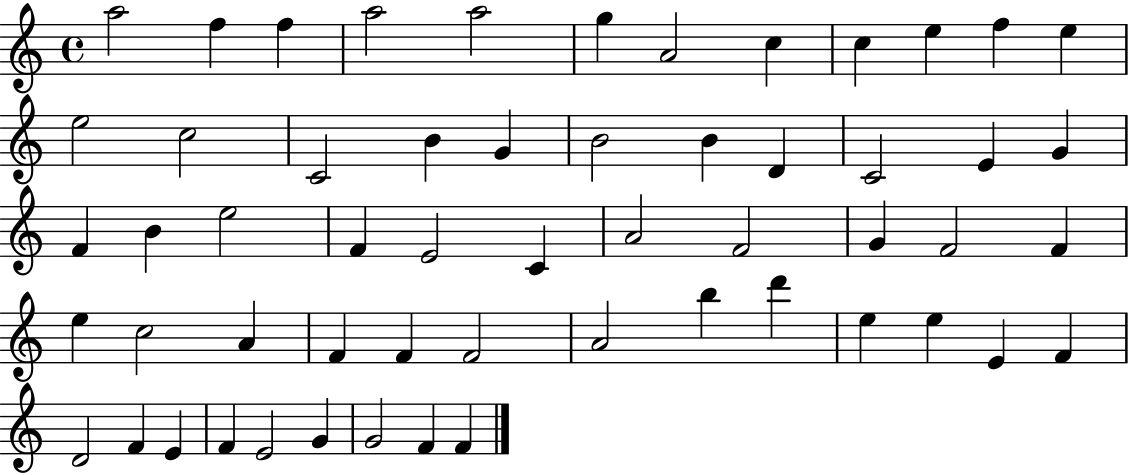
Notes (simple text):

A5/h F5/q F5/q A5/h A5/h G5/q A4/h C5/q C5/q E5/q F5/q E5/q E5/h C5/h C4/h B4/q G4/q B4/h B4/q D4/q C4/h E4/q G4/q F4/q B4/q E5/h F4/q E4/h C4/q A4/h F4/h G4/q F4/h F4/q E5/q C5/h A4/q F4/q F4/q F4/h A4/h B5/q D6/q E5/q E5/q E4/q F4/q D4/h F4/q E4/q F4/q E4/h G4/q G4/h F4/q F4/q